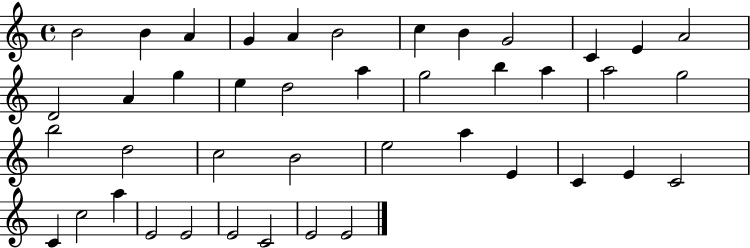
X:1
T:
M:C
L:1/8
K:C
B4 B2 A2 | G2 A2 B4 | c2 B2 G4 | C2 E2 A4 |
D4 A2 g2 | e2 d4 a2 | g4 b2 a2 | a4 g4 |
b4 d4 | c4 B4 | e4 a2 E2 | C2 E2 C4 |
C2 c4 a2 | E4 E4 | E4 C4 | E4 E4 |]